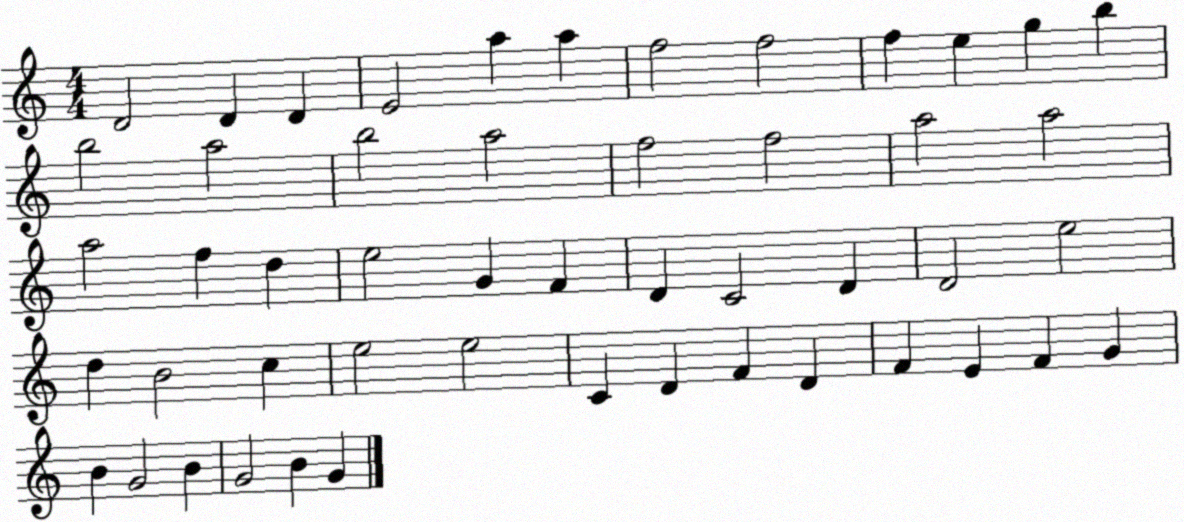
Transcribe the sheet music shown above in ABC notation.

X:1
T:
M:4/4
L:1/8
K:C
D4 D2 D2 | E4 a2 a2 | f4 f4 | f2 e2 g2 b2 |
b4 a4 | b4 a4 | f4 f4 | a4 a4 |
a4 f2 d2 | e4 G2 F2 | D2 C4 D2 | D4 e4 |
d2 B4 c2 | e4 e4 | C2 D2 F2 D2 | F2 E2 F2 G2 |
B2 G4 B2 | G4 B2 G2 |]